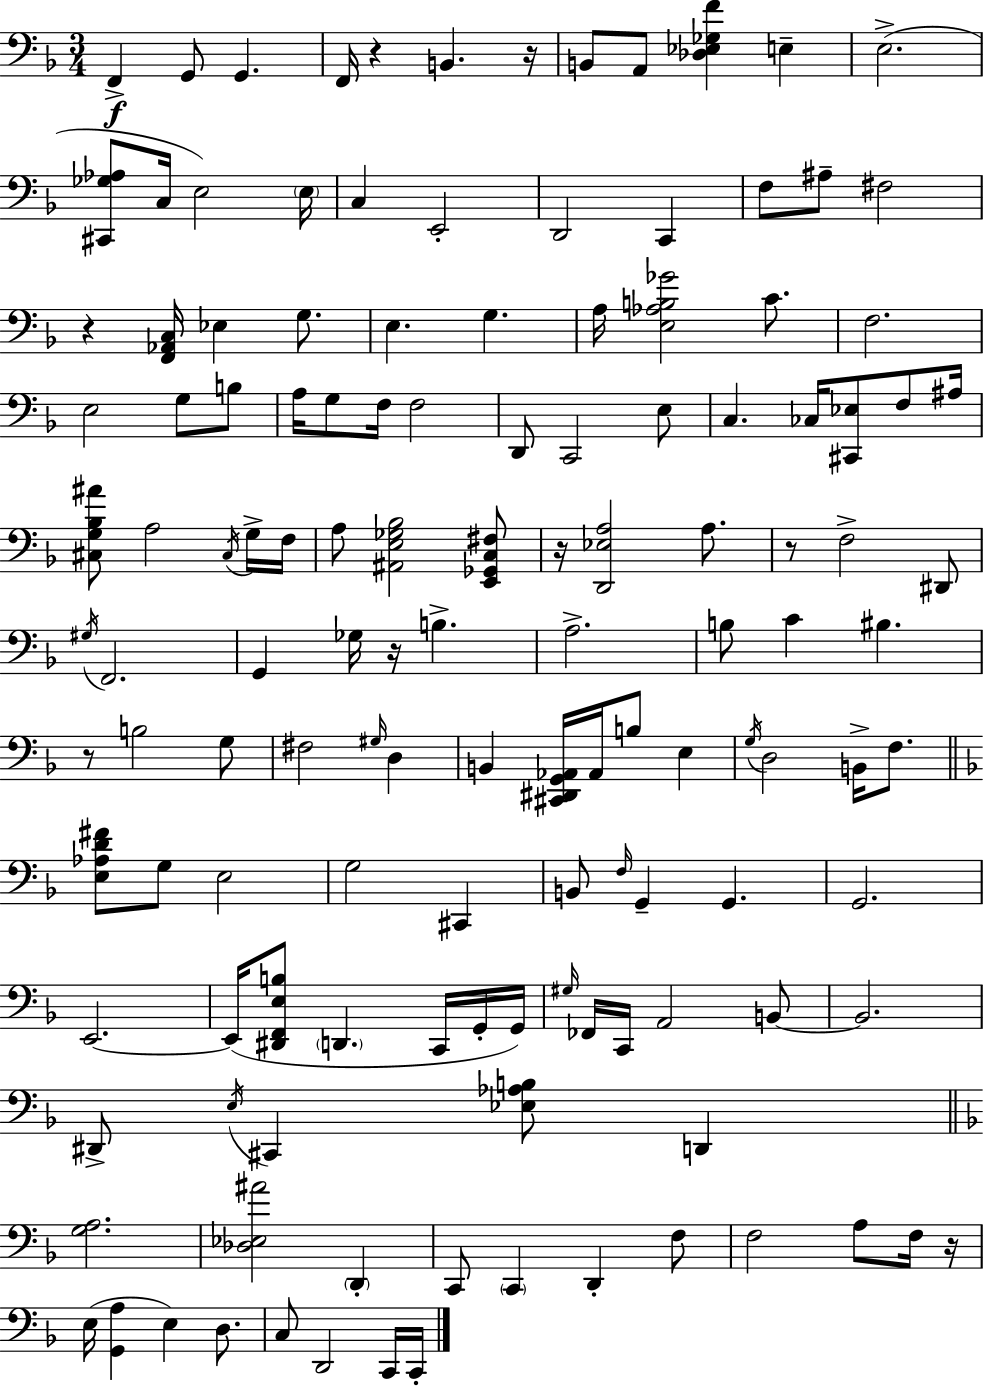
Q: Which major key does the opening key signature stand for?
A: F major